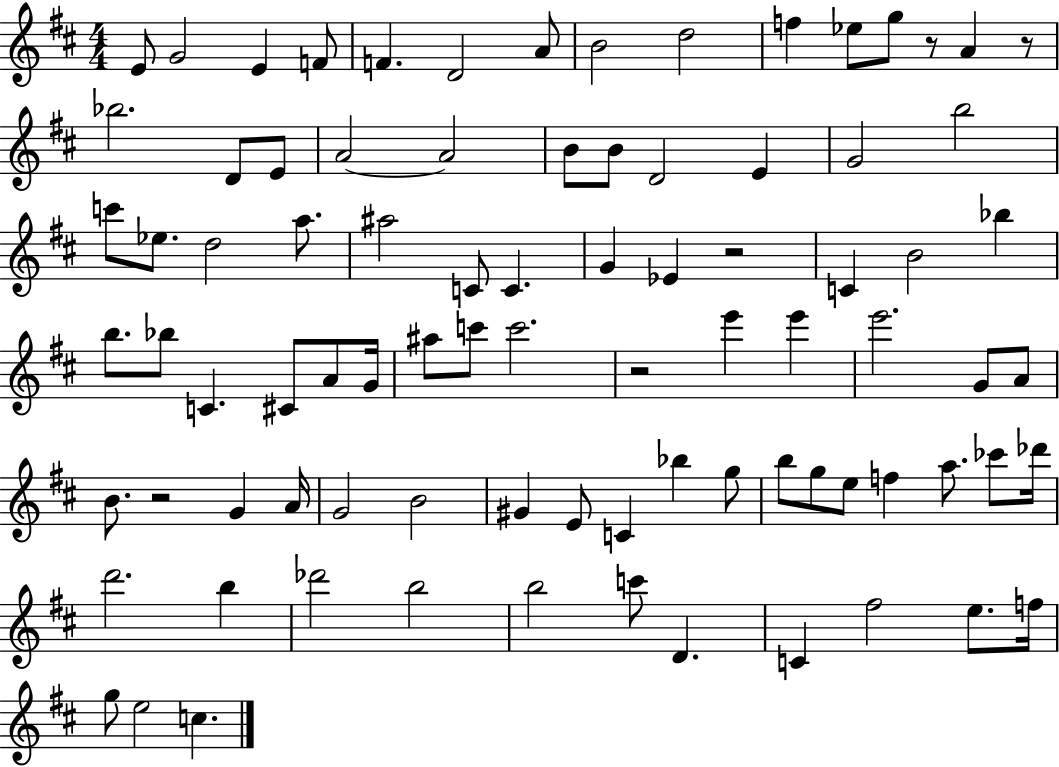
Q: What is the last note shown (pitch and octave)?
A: C5